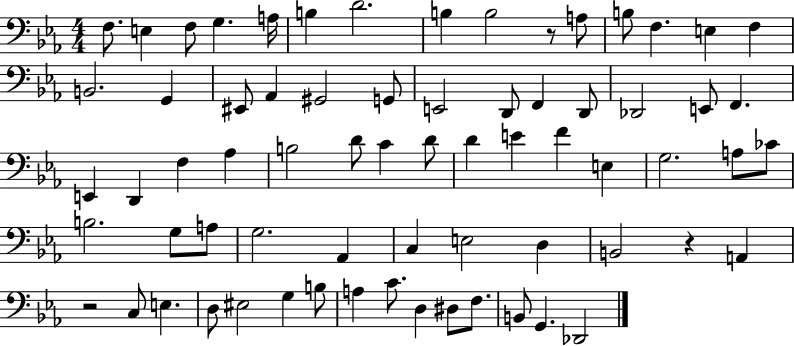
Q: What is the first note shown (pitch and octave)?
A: F3